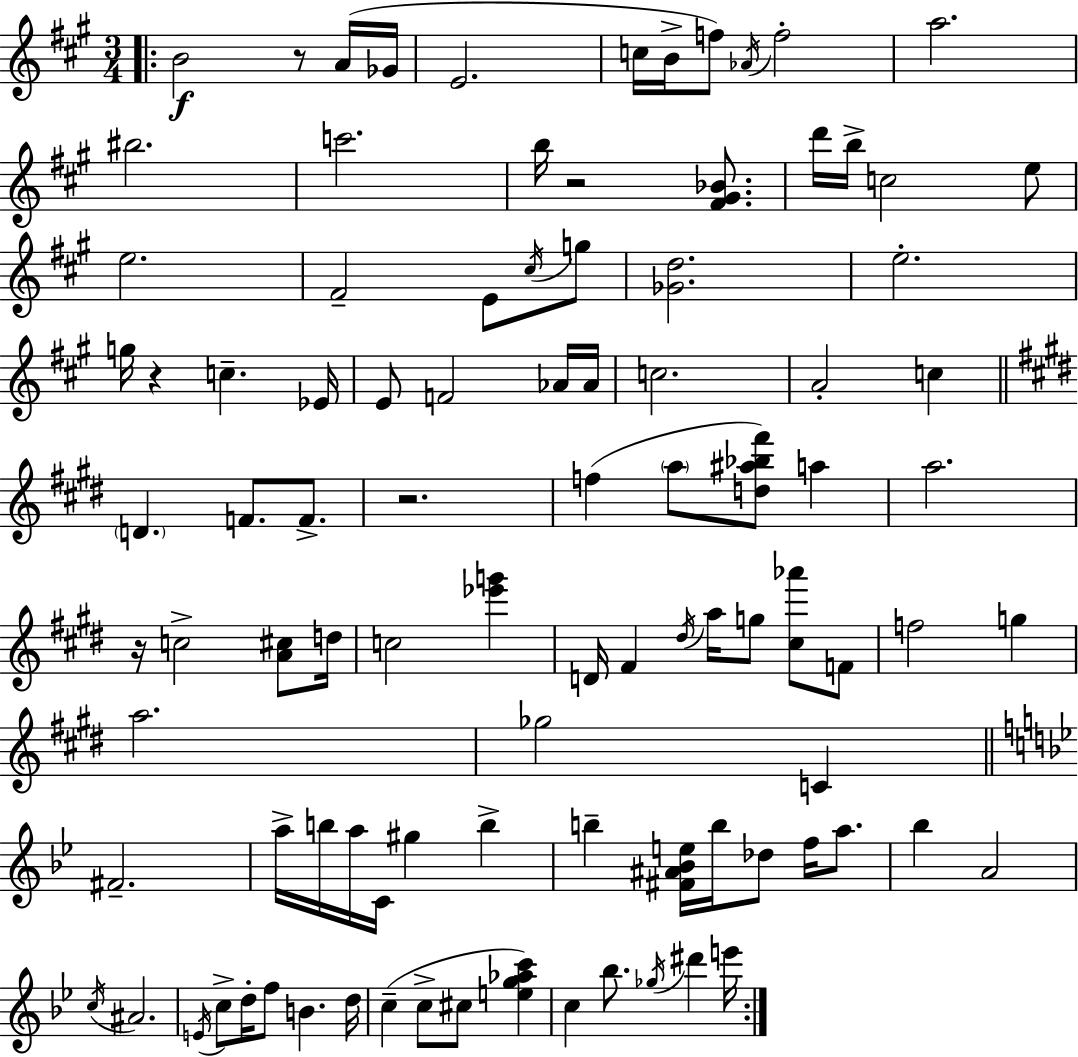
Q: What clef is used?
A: treble